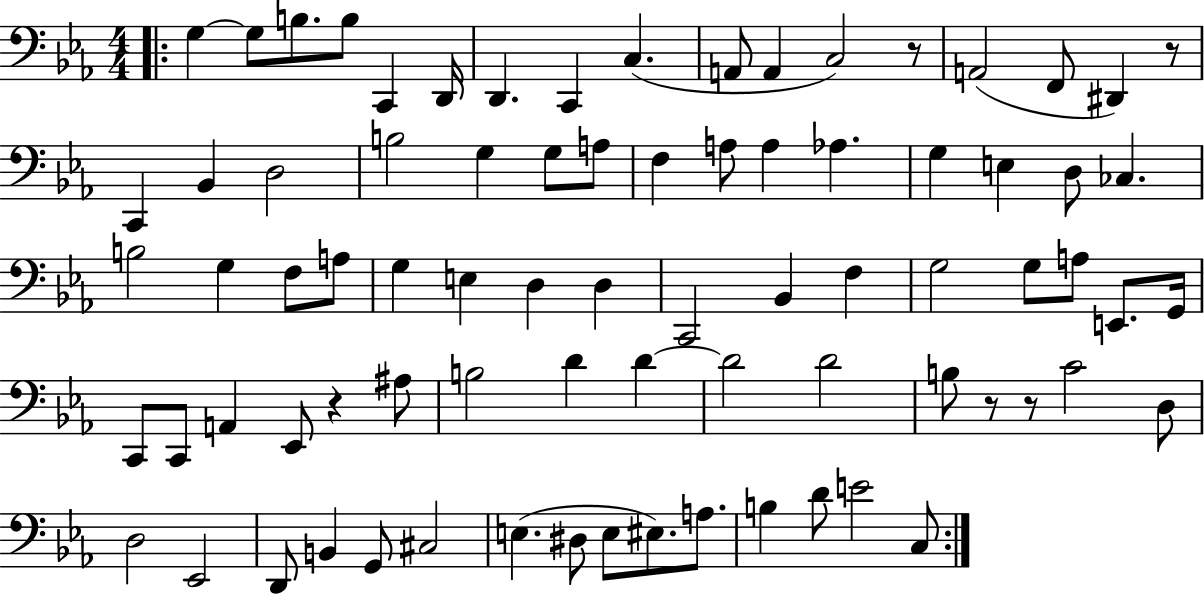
G3/q G3/e B3/e. B3/e C2/q D2/s D2/q. C2/q C3/q. A2/e A2/q C3/h R/e A2/h F2/e D#2/q R/e C2/q Bb2/q D3/h B3/h G3/q G3/e A3/e F3/q A3/e A3/q Ab3/q. G3/q E3/q D3/e Cb3/q. B3/h G3/q F3/e A3/e G3/q E3/q D3/q D3/q C2/h Bb2/q F3/q G3/h G3/e A3/e E2/e. G2/s C2/e C2/e A2/q Eb2/e R/q A#3/e B3/h D4/q D4/q D4/h D4/h B3/e R/e R/e C4/h D3/e D3/h Eb2/h D2/e B2/q G2/e C#3/h E3/q. D#3/e E3/e E#3/e. A3/e. B3/q D4/e E4/h C3/e